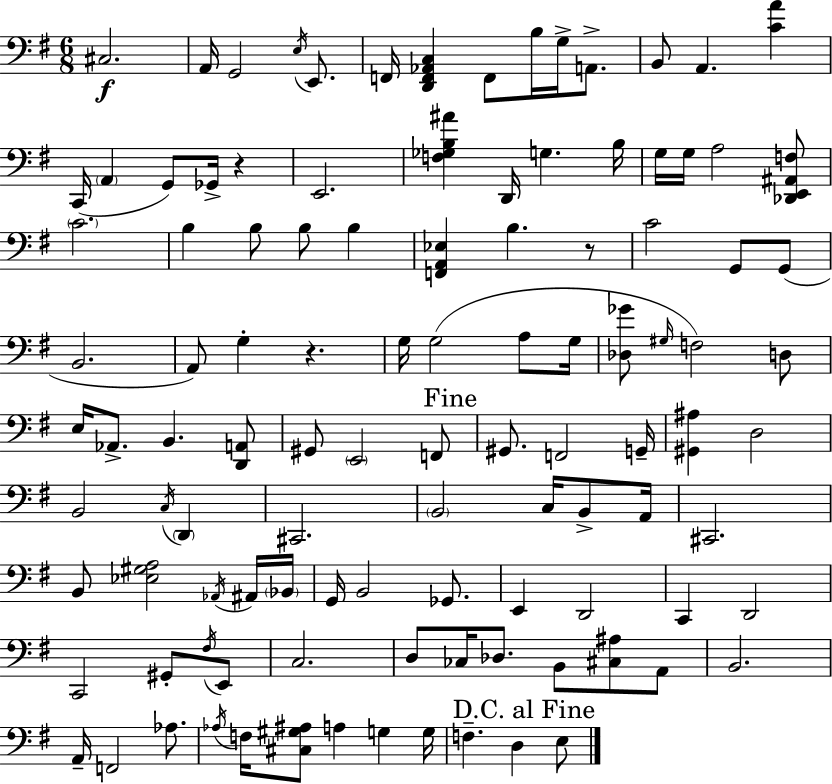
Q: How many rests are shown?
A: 3